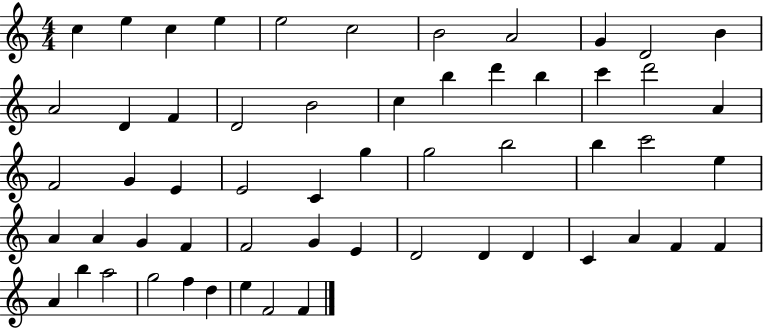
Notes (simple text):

C5/q E5/q C5/q E5/q E5/h C5/h B4/h A4/h G4/q D4/h B4/q A4/h D4/q F4/q D4/h B4/h C5/q B5/q D6/q B5/q C6/q D6/h A4/q F4/h G4/q E4/q E4/h C4/q G5/q G5/h B5/h B5/q C6/h E5/q A4/q A4/q G4/q F4/q F4/h G4/q E4/q D4/h D4/q D4/q C4/q A4/q F4/q F4/q A4/q B5/q A5/h G5/h F5/q D5/q E5/q F4/h F4/q